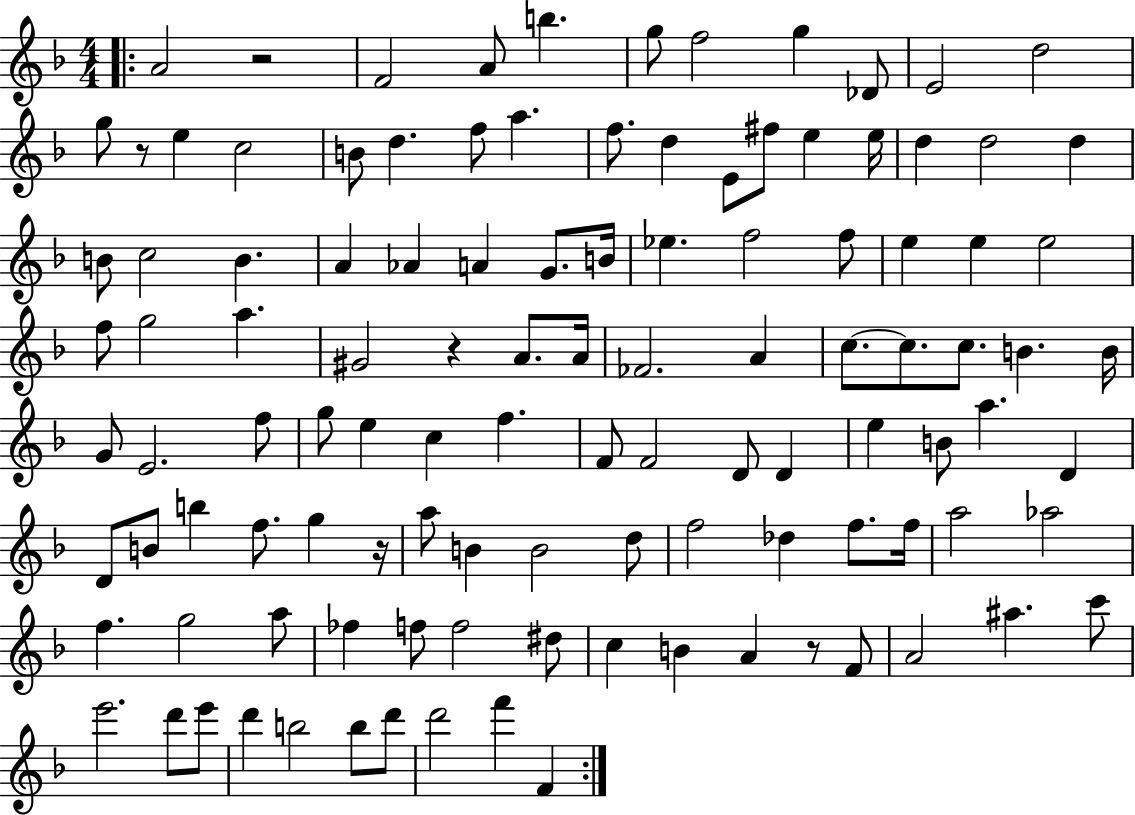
{
  \clef treble
  \numericTimeSignature
  \time 4/4
  \key f \major
  \repeat volta 2 { \bar ".|:" a'2 r2 | f'2 a'8 b''4. | g''8 f''2 g''4 des'8 | e'2 d''2 | \break g''8 r8 e''4 c''2 | b'8 d''4. f''8 a''4. | f''8. d''4 e'8 fis''8 e''4 e''16 | d''4 d''2 d''4 | \break b'8 c''2 b'4. | a'4 aes'4 a'4 g'8. b'16 | ees''4. f''2 f''8 | e''4 e''4 e''2 | \break f''8 g''2 a''4. | gis'2 r4 a'8. a'16 | fes'2. a'4 | c''8.~ c''8. c''8. b'4. b'16 | \break g'8 e'2. f''8 | g''8 e''4 c''4 f''4. | f'8 f'2 d'8 d'4 | e''4 b'8 a''4. d'4 | \break d'8 b'8 b''4 f''8. g''4 r16 | a''8 b'4 b'2 d''8 | f''2 des''4 f''8. f''16 | a''2 aes''2 | \break f''4. g''2 a''8 | fes''4 f''8 f''2 dis''8 | c''4 b'4 a'4 r8 f'8 | a'2 ais''4. c'''8 | \break e'''2. d'''8 e'''8 | d'''4 b''2 b''8 d'''8 | d'''2 f'''4 f'4 | }
}